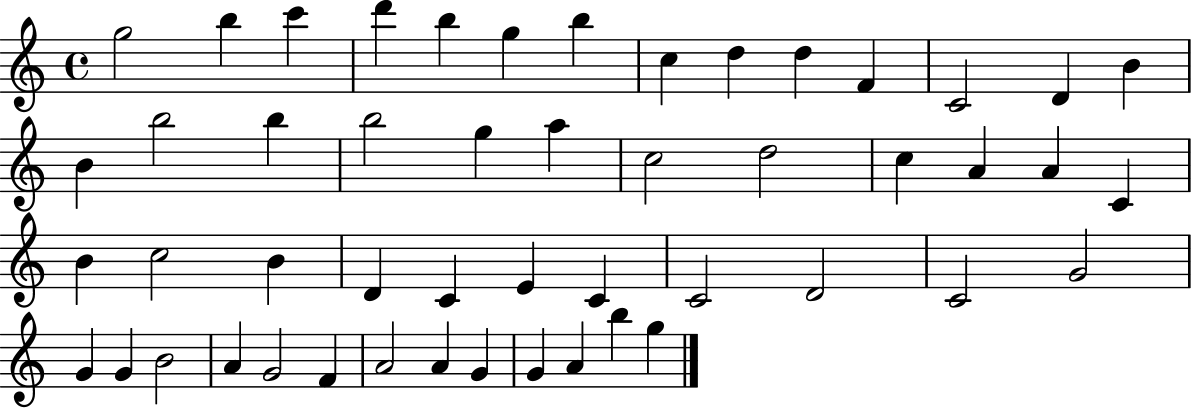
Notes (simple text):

G5/h B5/q C6/q D6/q B5/q G5/q B5/q C5/q D5/q D5/q F4/q C4/h D4/q B4/q B4/q B5/h B5/q B5/h G5/q A5/q C5/h D5/h C5/q A4/q A4/q C4/q B4/q C5/h B4/q D4/q C4/q E4/q C4/q C4/h D4/h C4/h G4/h G4/q G4/q B4/h A4/q G4/h F4/q A4/h A4/q G4/q G4/q A4/q B5/q G5/q